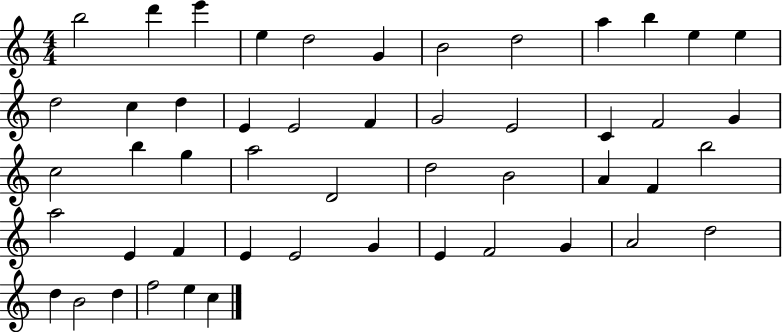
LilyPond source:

{
  \clef treble
  \numericTimeSignature
  \time 4/4
  \key c \major
  b''2 d'''4 e'''4 | e''4 d''2 g'4 | b'2 d''2 | a''4 b''4 e''4 e''4 | \break d''2 c''4 d''4 | e'4 e'2 f'4 | g'2 e'2 | c'4 f'2 g'4 | \break c''2 b''4 g''4 | a''2 d'2 | d''2 b'2 | a'4 f'4 b''2 | \break a''2 e'4 f'4 | e'4 e'2 g'4 | e'4 f'2 g'4 | a'2 d''2 | \break d''4 b'2 d''4 | f''2 e''4 c''4 | \bar "|."
}